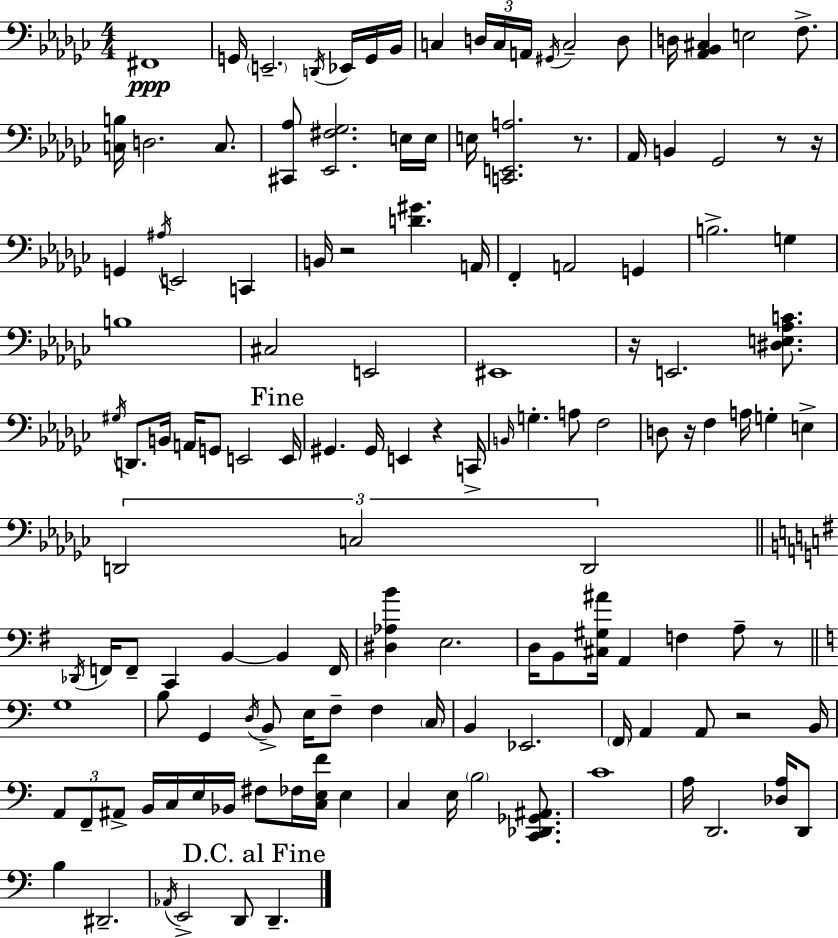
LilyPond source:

{
  \clef bass
  \numericTimeSignature
  \time 4/4
  \key ees \minor
  fis,1\ppp | g,16 \parenthesize e,2.-- \acciaccatura { d,16 } ees,16 g,16 bes,16 | c4 \tuplet 3/2 { d16 c16 a,16 } \acciaccatura { gis,16 } c2-- d8 | d16 <aes, bes, cis>4 e2 f8.-> | \break <c b>16 d2. c8. | <cis, aes>8 <ees, fis ges>2. e16 e16 | e16 <c, e, a>2. r8. | aes,16 b,4 ges,2 r8 r16 | \break g,4 \acciaccatura { ais16 } e,2 c,4 | b,16 r2 <d' gis'>4. a,16 | f,4-. a,2 g,4 | b2.-> g4 | \break b1 | cis2 e,2 | eis,1 | r16 e,2. <dis e aes c'>8. | \break \acciaccatura { gis16 } d,8. b,16 a,16 g,8 e,2 e,16 | \once \override Score.RehearsalMark.break-visibility = #begin-of-line-invisible \once \override Score.RehearsalMark.self-alignment-X = #RIGHT \mark "Fine" gis,4. gis,16 e,4 r4 c,16-> | \grace { b,16 } g4.-. a8 f2 | d8 r16 f4 a16 g4-. e4-> | \break \tuplet 3/2 { d,2 c2 d,2 } | \bar "||" \break \key e \minor \acciaccatura { des,16 } f,16 f,8-- c,4 b,4~ b,4 f,16 | <dis aes b'>4 e2. | d16 b,8 <cis gis ais'>16 a,4 f4 a8-- r8 | \bar "||" \break \key c \major g1 | b8 g,4 \acciaccatura { d16 } b,8-> e16 f8-- f4 \parenthesize c16 | b,4 ees,2. | \parenthesize f,16 a,4 a,8 r2 b,16 | \break \tuplet 3/2 { a,8 f,8-- ais,8-> } b,16 c16 e16 bes,16 fis8 fes16 <c e f'>16 e4 | c4 e16 \parenthesize b2 <c, des, ges, ais,>8. | c'1 | a16 d,2. <des a>16 d,8 | \break b4 dis,2.-- | \acciaccatura { aes,16 } e,2-> d,8 d,4.-- | \once \override Score.RehearsalMark.break-visibility = #begin-of-line-invisible \once \override Score.RehearsalMark.self-alignment-X = #RIGHT \mark "D.C. al Fine" \bar "|."
}